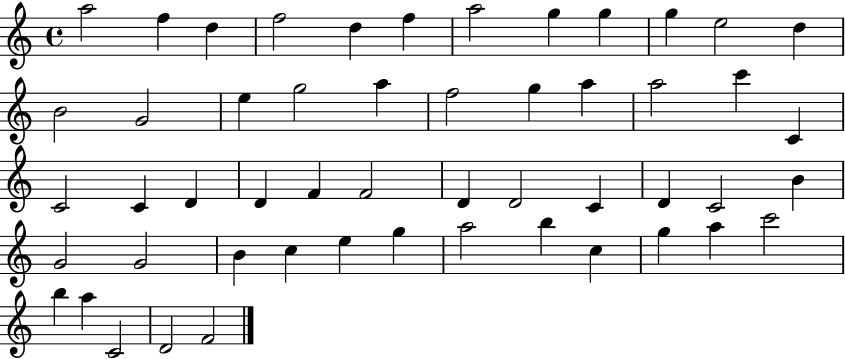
A5/h F5/q D5/q F5/h D5/q F5/q A5/h G5/q G5/q G5/q E5/h D5/q B4/h G4/h E5/q G5/h A5/q F5/h G5/q A5/q A5/h C6/q C4/q C4/h C4/q D4/q D4/q F4/q F4/h D4/q D4/h C4/q D4/q C4/h B4/q G4/h G4/h B4/q C5/q E5/q G5/q A5/h B5/q C5/q G5/q A5/q C6/h B5/q A5/q C4/h D4/h F4/h